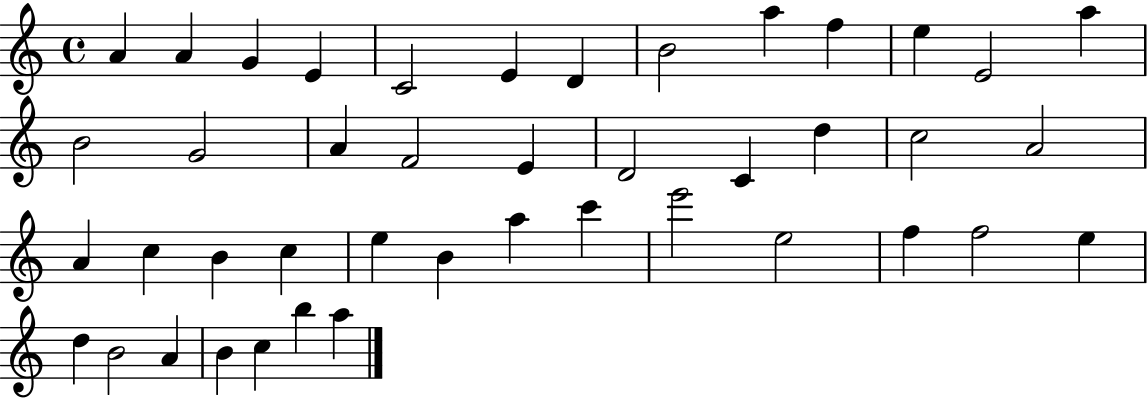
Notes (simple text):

A4/q A4/q G4/q E4/q C4/h E4/q D4/q B4/h A5/q F5/q E5/q E4/h A5/q B4/h G4/h A4/q F4/h E4/q D4/h C4/q D5/q C5/h A4/h A4/q C5/q B4/q C5/q E5/q B4/q A5/q C6/q E6/h E5/h F5/q F5/h E5/q D5/q B4/h A4/q B4/q C5/q B5/q A5/q